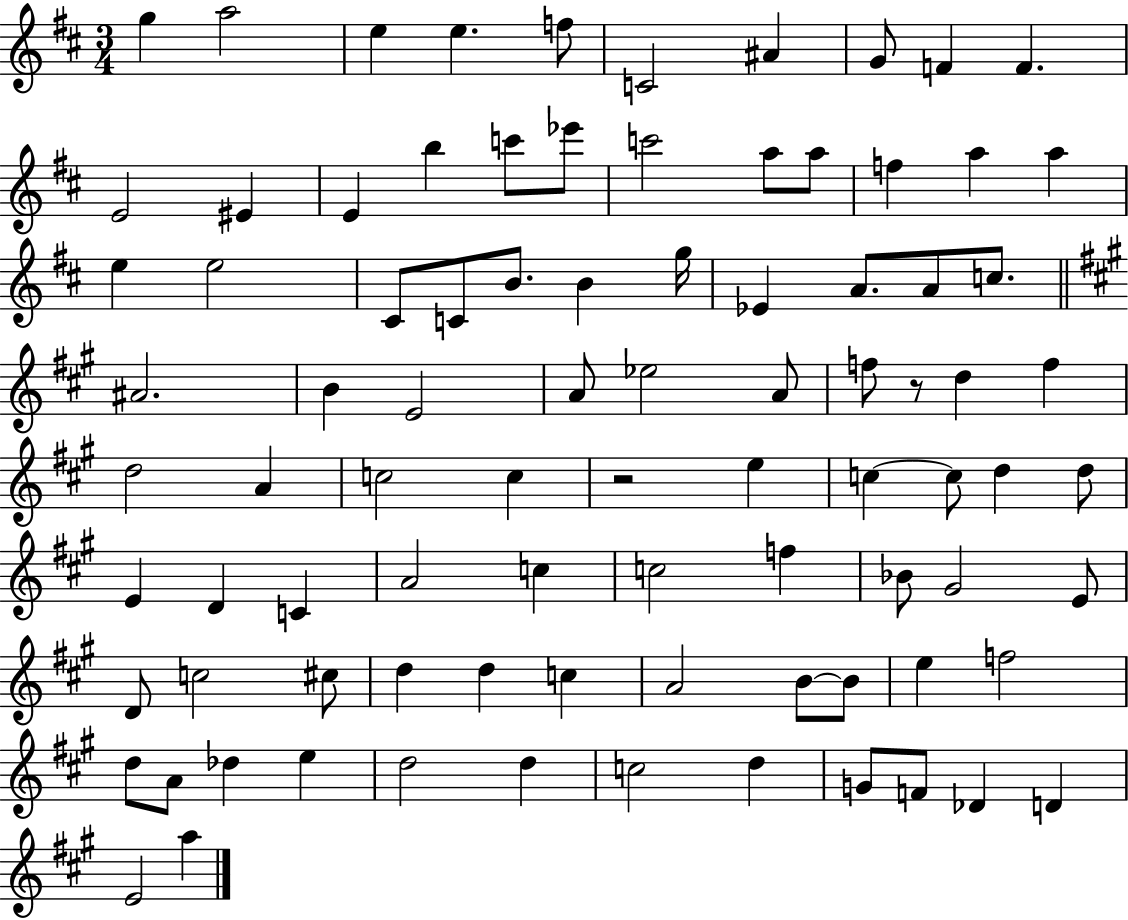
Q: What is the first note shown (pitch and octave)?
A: G5